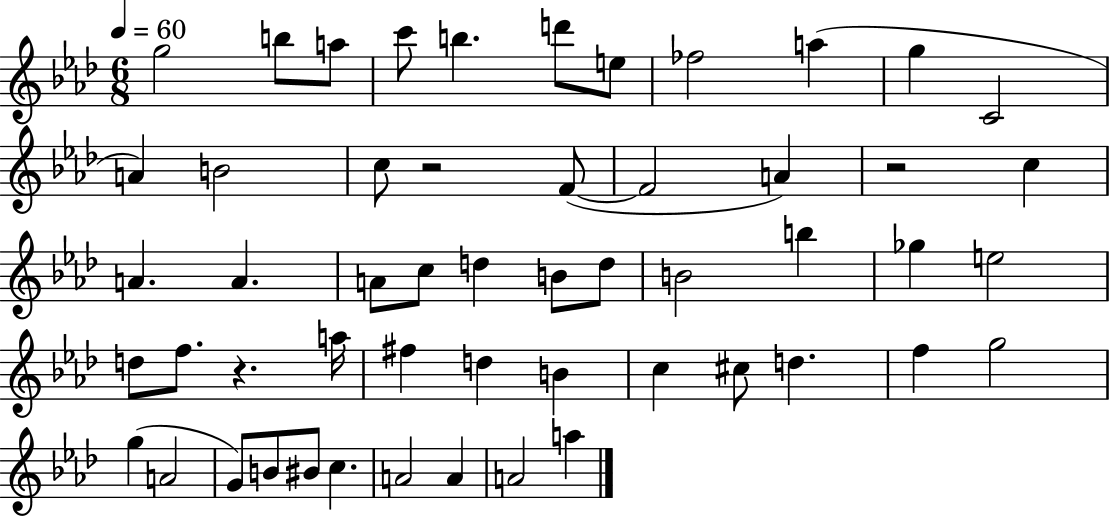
{
  \clef treble
  \numericTimeSignature
  \time 6/8
  \key aes \major
  \tempo 4 = 60
  g''2 b''8 a''8 | c'''8 b''4. d'''8 e''8 | fes''2 a''4( | g''4 c'2 | \break a'4) b'2 | c''8 r2 f'8~( | f'2 a'4) | r2 c''4 | \break a'4. a'4. | a'8 c''8 d''4 b'8 d''8 | b'2 b''4 | ges''4 e''2 | \break d''8 f''8. r4. a''16 | fis''4 d''4 b'4 | c''4 cis''8 d''4. | f''4 g''2 | \break g''4( a'2 | g'8) b'8 bis'8 c''4. | a'2 a'4 | a'2 a''4 | \break \bar "|."
}